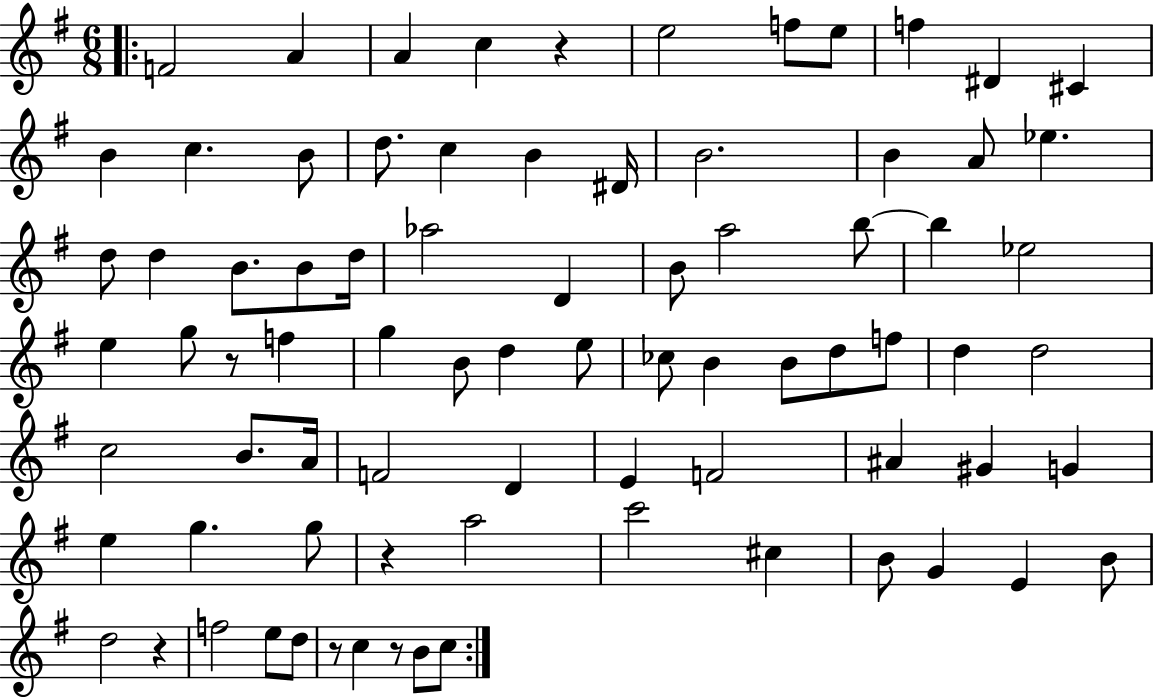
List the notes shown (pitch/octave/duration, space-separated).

F4/h A4/q A4/q C5/q R/q E5/h F5/e E5/e F5/q D#4/q C#4/q B4/q C5/q. B4/e D5/e. C5/q B4/q D#4/s B4/h. B4/q A4/e Eb5/q. D5/e D5/q B4/e. B4/e D5/s Ab5/h D4/q B4/e A5/h B5/e B5/q Eb5/h E5/q G5/e R/e F5/q G5/q B4/e D5/q E5/e Cb5/e B4/q B4/e D5/e F5/e D5/q D5/h C5/h B4/e. A4/s F4/h D4/q E4/q F4/h A#4/q G#4/q G4/q E5/q G5/q. G5/e R/q A5/h C6/h C#5/q B4/e G4/q E4/q B4/e D5/h R/q F5/h E5/e D5/e R/e C5/q R/e B4/e C5/e